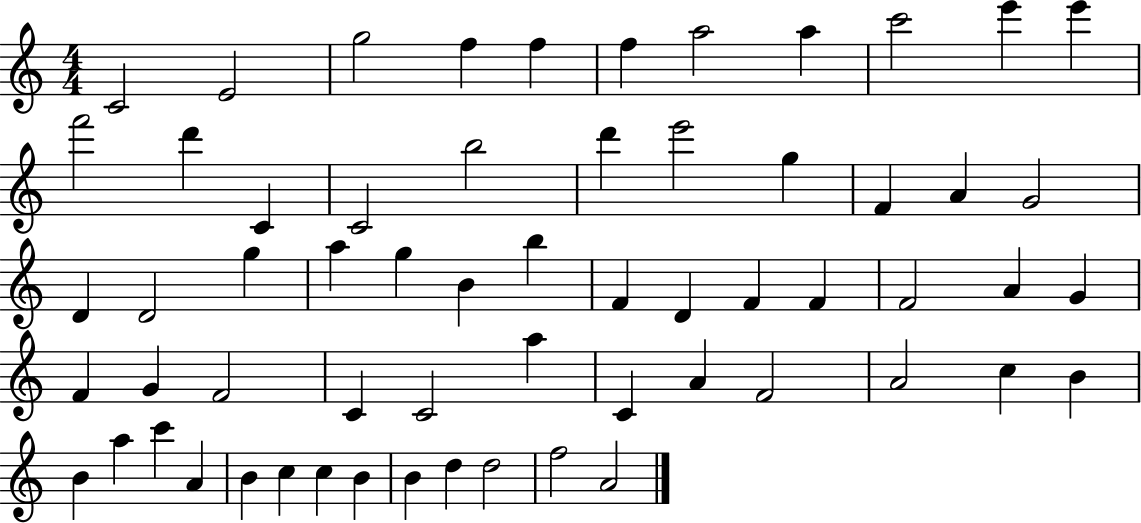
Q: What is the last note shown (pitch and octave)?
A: A4